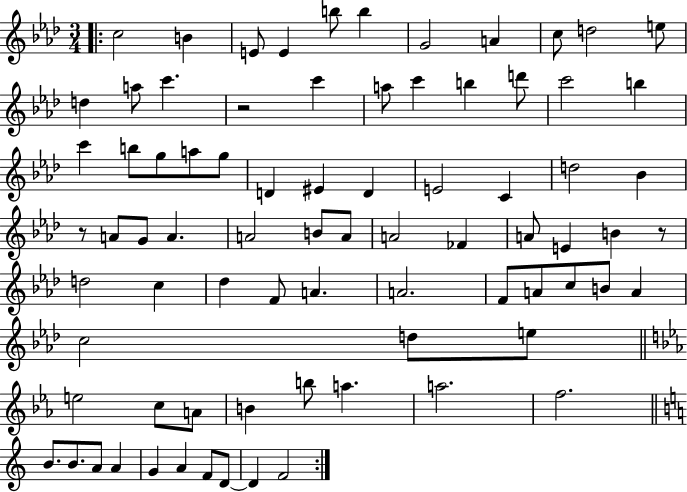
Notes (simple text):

C5/h B4/q E4/e E4/q B5/e B5/q G4/h A4/q C5/e D5/h E5/e D5/q A5/e C6/q. R/h C6/q A5/e C6/q B5/q D6/e C6/h B5/q C6/q B5/e G5/e A5/e G5/e D4/q E#4/q D4/q E4/h C4/q D5/h Bb4/q R/e A4/e G4/e A4/q. A4/h B4/e A4/e A4/h Fb4/q A4/e E4/q B4/q R/e D5/h C5/q Db5/q F4/e A4/q. A4/h. F4/e A4/e C5/e B4/e A4/q C5/h D5/e E5/e E5/h C5/e A4/e B4/q B5/e A5/q. A5/h. F5/h. B4/e. B4/e. A4/e A4/q G4/q A4/q F4/e D4/e D4/q F4/h